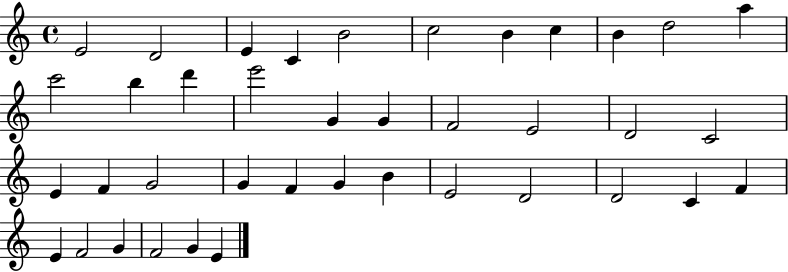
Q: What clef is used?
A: treble